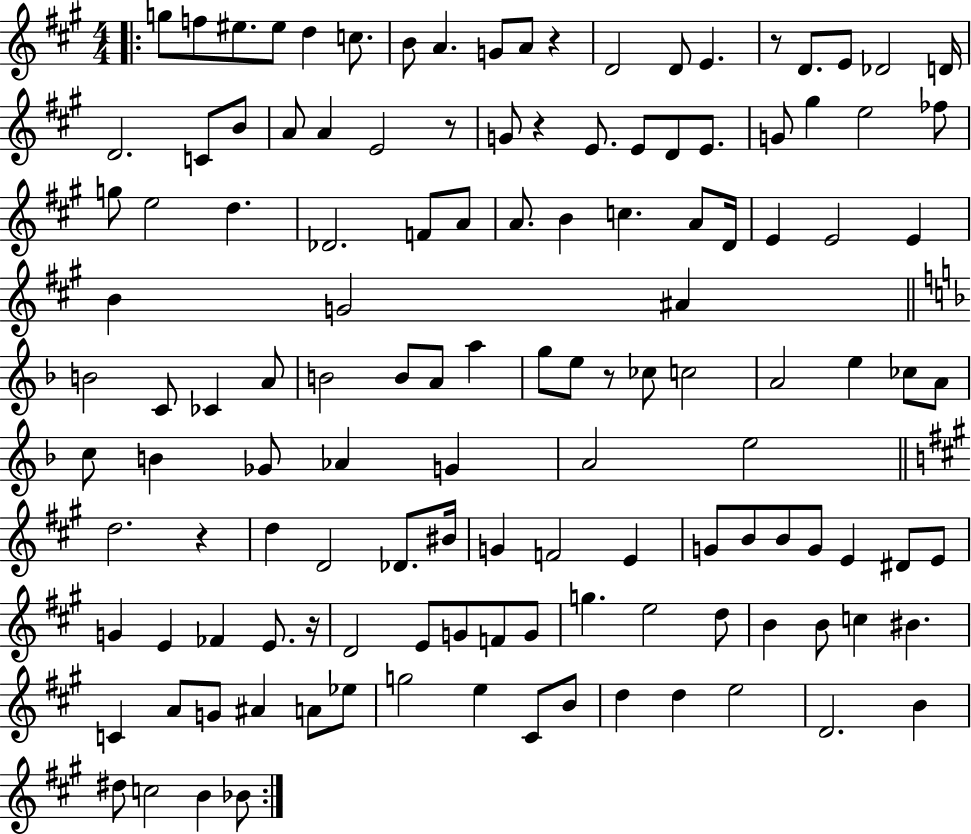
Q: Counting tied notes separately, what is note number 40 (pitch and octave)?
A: B4